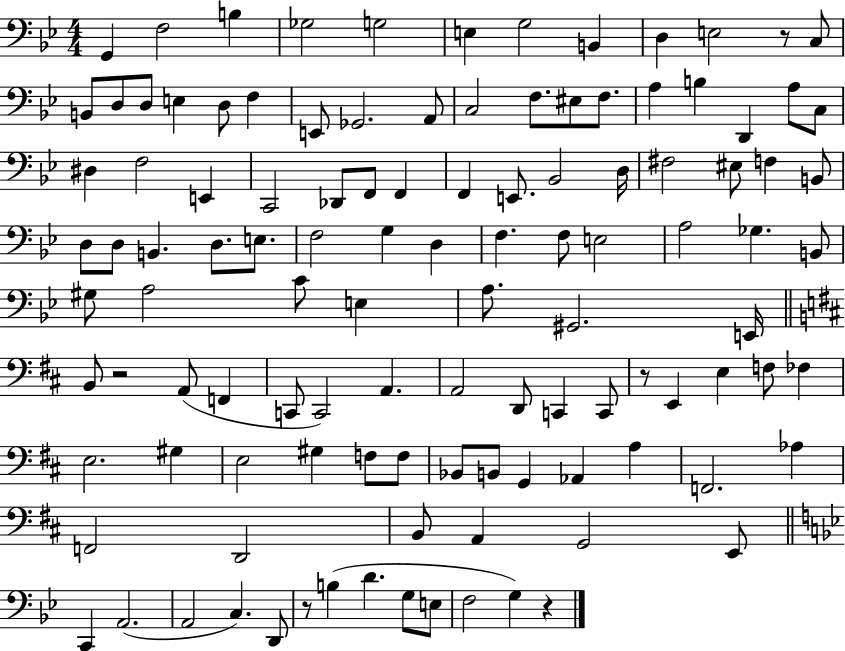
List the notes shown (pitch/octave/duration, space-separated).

G2/q F3/h B3/q Gb3/h G3/h E3/q G3/h B2/q D3/q E3/h R/e C3/e B2/e D3/e D3/e E3/q D3/e F3/q E2/e Gb2/h. A2/e C3/h F3/e. E#3/e F3/e. A3/q B3/q D2/q A3/e C3/e D#3/q F3/h E2/q C2/h Db2/e F2/e F2/q F2/q E2/e. Bb2/h D3/s F#3/h E#3/e F3/q B2/e D3/e D3/e B2/q. D3/e. E3/e. F3/h G3/q D3/q F3/q. F3/e E3/h A3/h Gb3/q. B2/e G#3/e A3/h C4/e E3/q A3/e. G#2/h. E2/s B2/e R/h A2/e F2/q C2/e C2/h A2/q. A2/h D2/e C2/q C2/e R/e E2/q E3/q F3/e Fb3/q E3/h. G#3/q E3/h G#3/q F3/e F3/e Bb2/e B2/e G2/q Ab2/q A3/q F2/h. Ab3/q F2/h D2/h B2/e A2/q G2/h E2/e C2/q A2/h. A2/h C3/q. D2/e R/e B3/q D4/q. G3/e E3/e F3/h G3/q R/q